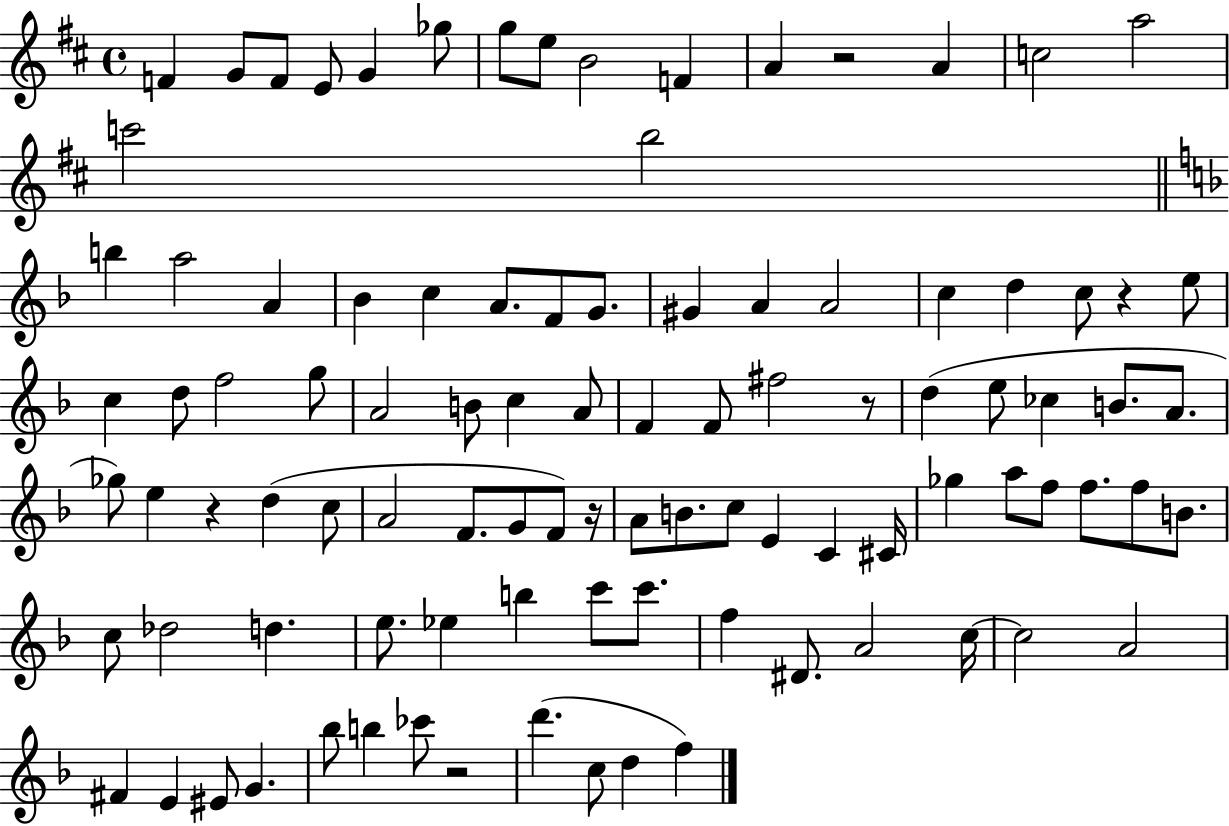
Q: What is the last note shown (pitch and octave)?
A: F5